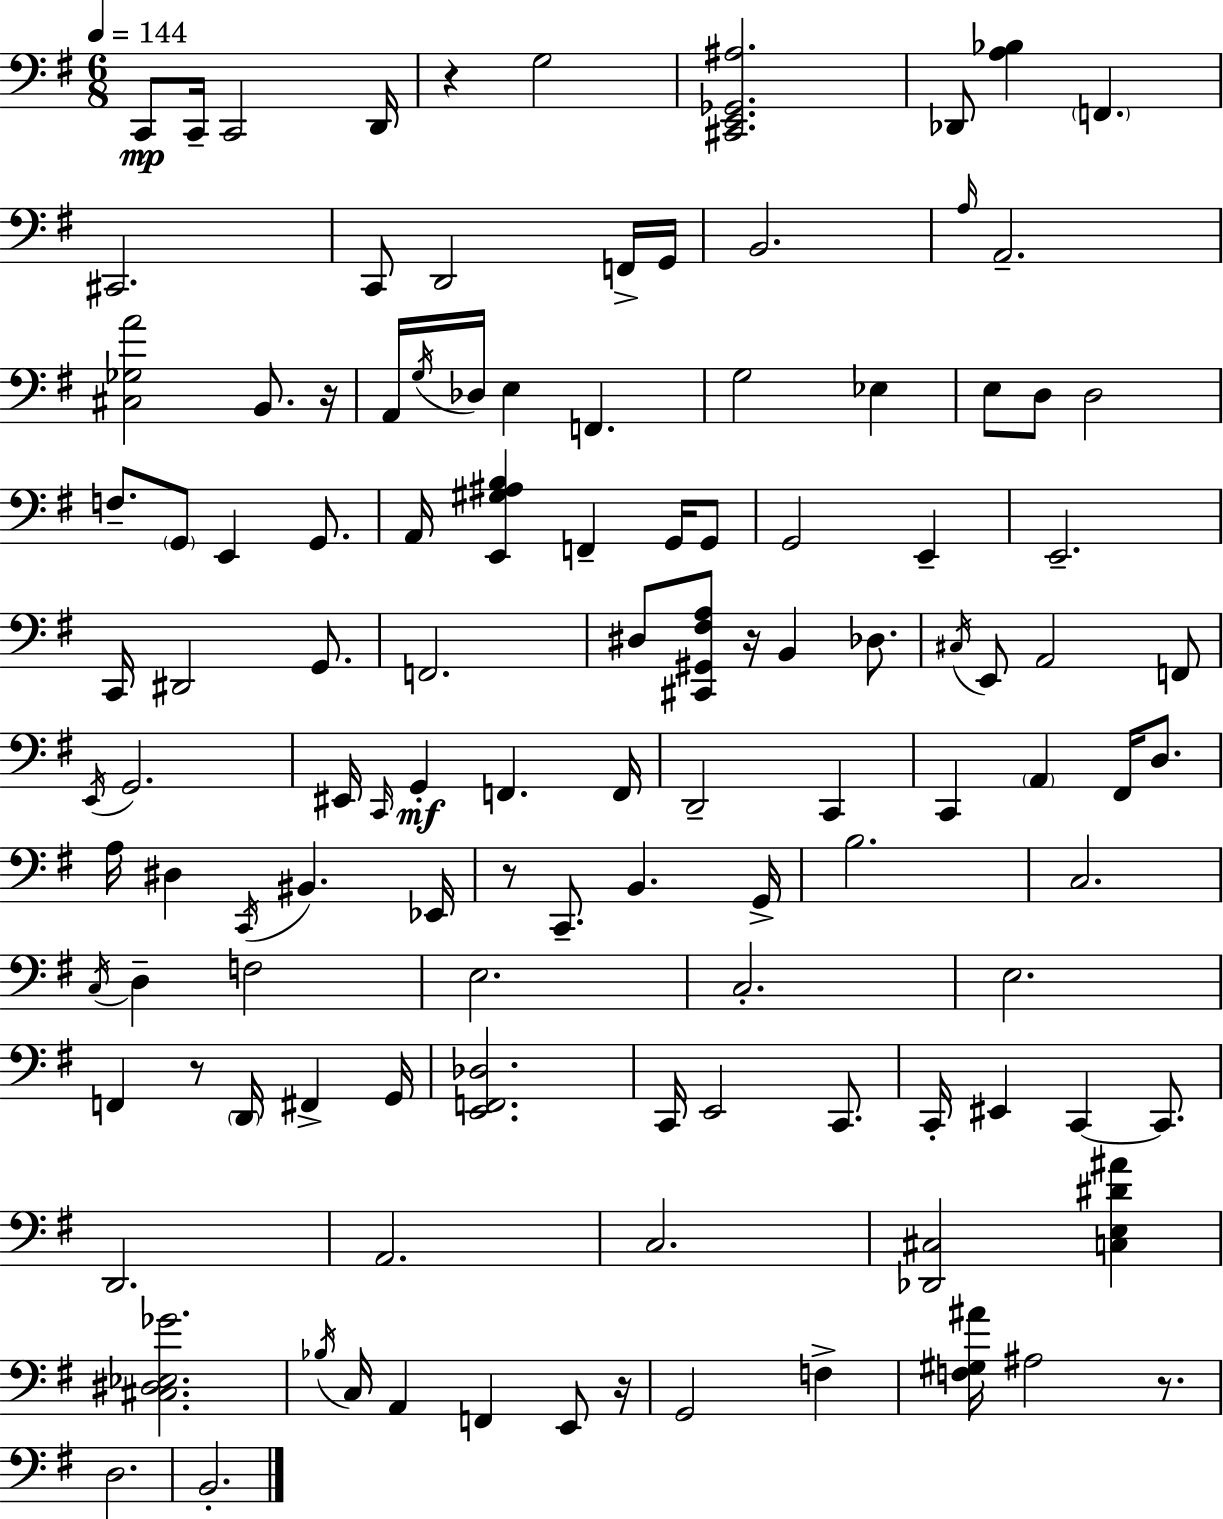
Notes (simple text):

C2/e C2/s C2/h D2/s R/q G3/h [C#2,E2,Gb2,A#3]/h. Db2/e [A3,Bb3]/q F2/q. C#2/h. C2/e D2/h F2/s G2/s B2/h. {A3/s} A2/h. [C#3,Gb3,A4]/h B2/e. R/s A2/s {G3/s} Db3/s E3/q F2/q. G3/h Eb3/q E3/e D3/e D3/h F3/e. G2/e E2/q G2/e. A2/s [E2,G#3,A#3,B3]/q F2/q G2/s G2/e G2/h E2/q E2/h. C2/s D#2/h G2/e. F2/h. D#3/e [C#2,G#2,F#3,A3]/e R/s B2/q Db3/e. {C#3/s} E2/e A2/h F2/e {E2/s} G2/h. E#2/s {C2/s} G2/q F2/q. F2/s D2/h C2/q C2/q A2/q F#2/s D3/e. A3/s D#3/q {C2/s} B#2/q. Eb2/s R/e C2/e. B2/q. G2/s B3/h. C3/h. {C3/s} D3/q F3/h E3/h. C3/h. E3/h. F2/q R/e D2/s F#2/q G2/s [E2,F2,Db3]/h. C2/s E2/h C2/e. C2/s E#2/q C2/q C2/e. D2/h. A2/h. C3/h. [Db2,C#3]/h [C3,E3,D#4,A#4]/q [C#3,D#3,Eb3,Gb4]/h. {Bb3/s} C3/s A2/q F2/q E2/e R/s G2/h F3/q [F3,G#3,A#4]/s A#3/h R/e. D3/h. B2/h.